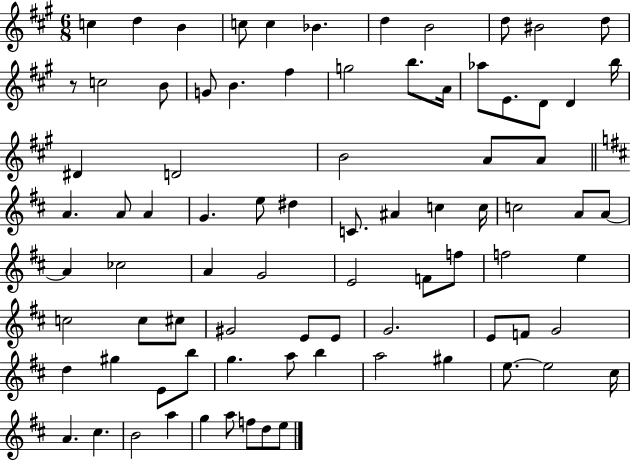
{
  \clef treble
  \numericTimeSignature
  \time 6/8
  \key a \major
  c''4 d''4 b'4 | c''8 c''4 bes'4. | d''4 b'2 | d''8 bis'2 d''8 | \break r8 c''2 b'8 | g'8 b'4. fis''4 | g''2 b''8. a'16 | aes''8 e'8. d'8 d'4 b''16 | \break dis'4 d'2 | b'2 a'8 a'8 | \bar "||" \break \key d \major a'4. a'8 a'4 | g'4. e''8 dis''4 | c'8. ais'4 c''4 c''16 | c''2 a'8 a'8~ | \break a'4 ces''2 | a'4 g'2 | e'2 f'8 f''8 | f''2 e''4 | \break c''2 c''8 cis''8 | gis'2 e'8 e'8 | g'2. | e'8 f'8 g'2 | \break d''4 gis''4 e'8 b''8 | g''4. a''8 b''4 | a''2 gis''4 | e''8.~ e''2 cis''16 | \break a'4. cis''4. | b'2 a''4 | g''4 a''8 f''8 d''8 e''8 | \bar "|."
}